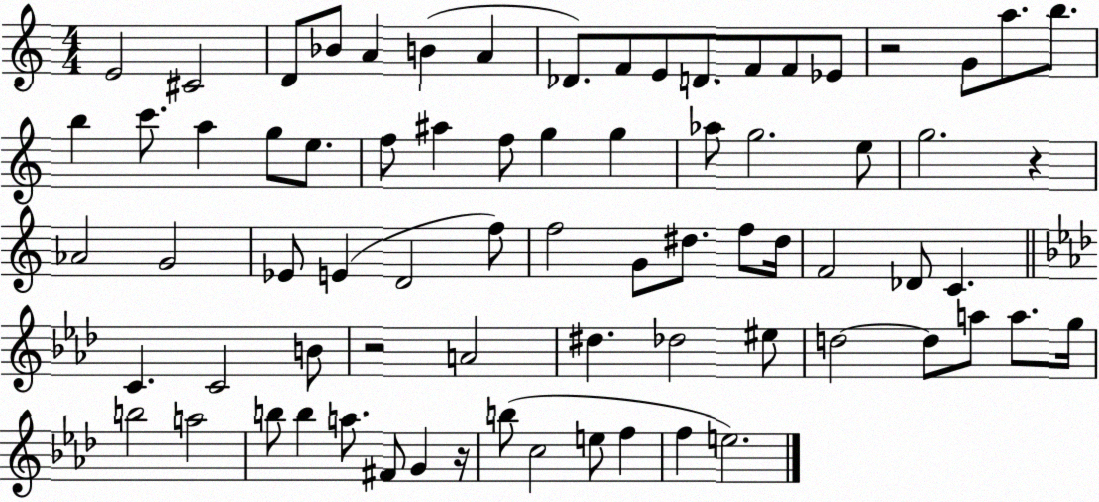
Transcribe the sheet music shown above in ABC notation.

X:1
T:
M:4/4
L:1/8
K:C
E4 ^C4 | D _B A2 (=B2 A2 | _D3/2) F E =D3/2 F F _E | z4 G a3/2 b3/2 |
b2 c'3/2 a2 g e3/2 | f ^a2 f g2 g2 | _a g6 e | g6 z2 |
_A4 G4 | _E (=E2 D4 f) | f4 G ^d3/2 f ^d/2 | F4 _D C3 ||
K:Ab
C3 C4 =B | z4 =A4 | ^d3 _d4 ^e | =d4- =d =a =a3/2 g/2 |
=b4 =a4 | =b =b2 =a3/2 ^F G2 z/2 | (=b c4 =e f2 | f2 =e6) |]